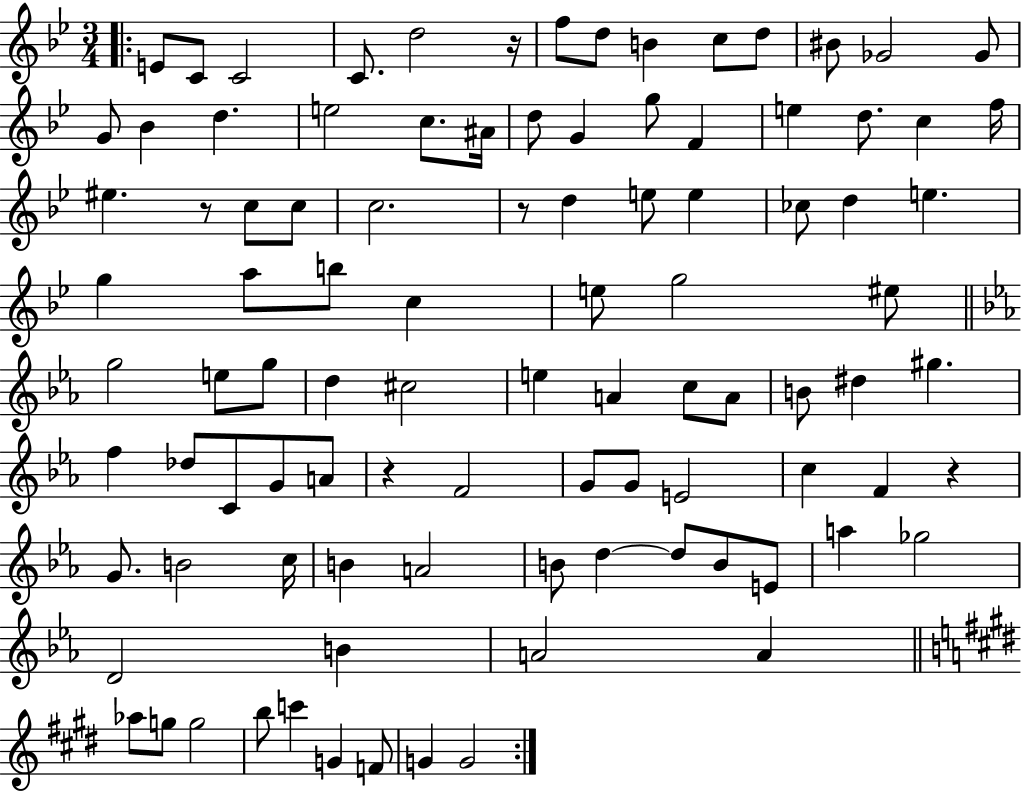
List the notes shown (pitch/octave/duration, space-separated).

E4/e C4/e C4/h C4/e. D5/h R/s F5/e D5/e B4/q C5/e D5/e B#4/e Gb4/h Gb4/e G4/e Bb4/q D5/q. E5/h C5/e. A#4/s D5/e G4/q G5/e F4/q E5/q D5/e. C5/q F5/s E#5/q. R/e C5/e C5/e C5/h. R/e D5/q E5/e E5/q Cb5/e D5/q E5/q. G5/q A5/e B5/e C5/q E5/e G5/h E#5/e G5/h E5/e G5/e D5/q C#5/h E5/q A4/q C5/e A4/e B4/e D#5/q G#5/q. F5/q Db5/e C4/e G4/e A4/e R/q F4/h G4/e G4/e E4/h C5/q F4/q R/q G4/e. B4/h C5/s B4/q A4/h B4/e D5/q D5/e B4/e E4/e A5/q Gb5/h D4/h B4/q A4/h A4/q Ab5/e G5/e G5/h B5/e C6/q G4/q F4/e G4/q G4/h